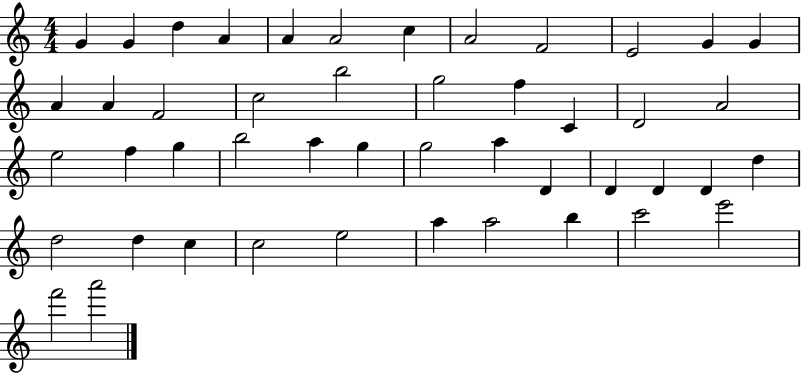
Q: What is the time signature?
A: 4/4